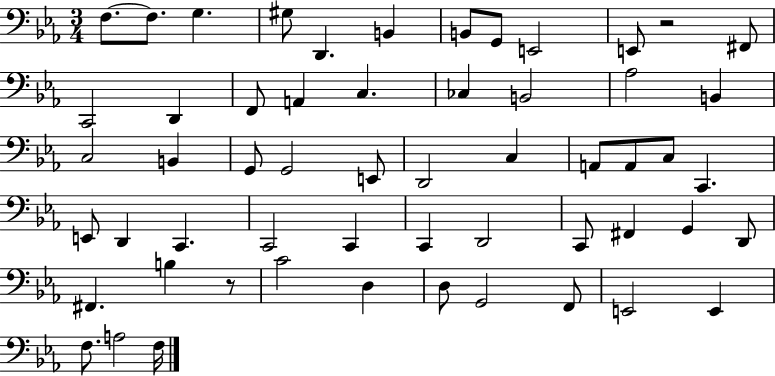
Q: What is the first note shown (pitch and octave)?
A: F3